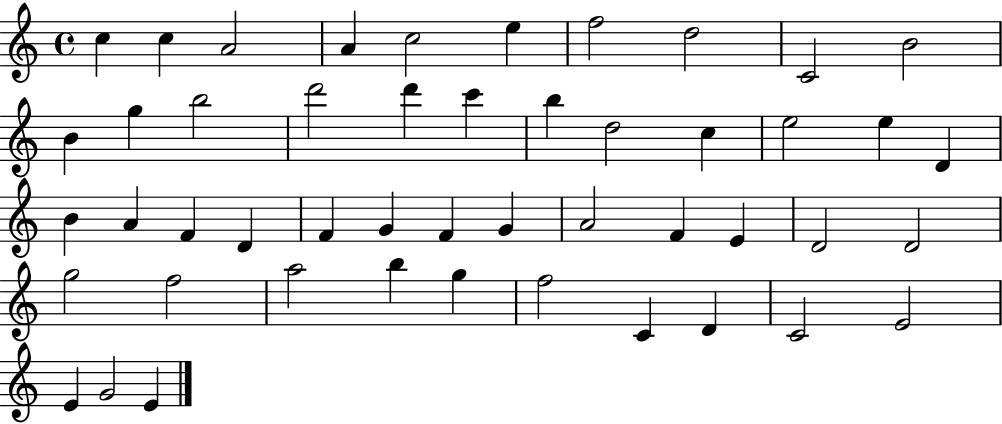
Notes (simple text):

C5/q C5/q A4/h A4/q C5/h E5/q F5/h D5/h C4/h B4/h B4/q G5/q B5/h D6/h D6/q C6/q B5/q D5/h C5/q E5/h E5/q D4/q B4/q A4/q F4/q D4/q F4/q G4/q F4/q G4/q A4/h F4/q E4/q D4/h D4/h G5/h F5/h A5/h B5/q G5/q F5/h C4/q D4/q C4/h E4/h E4/q G4/h E4/q